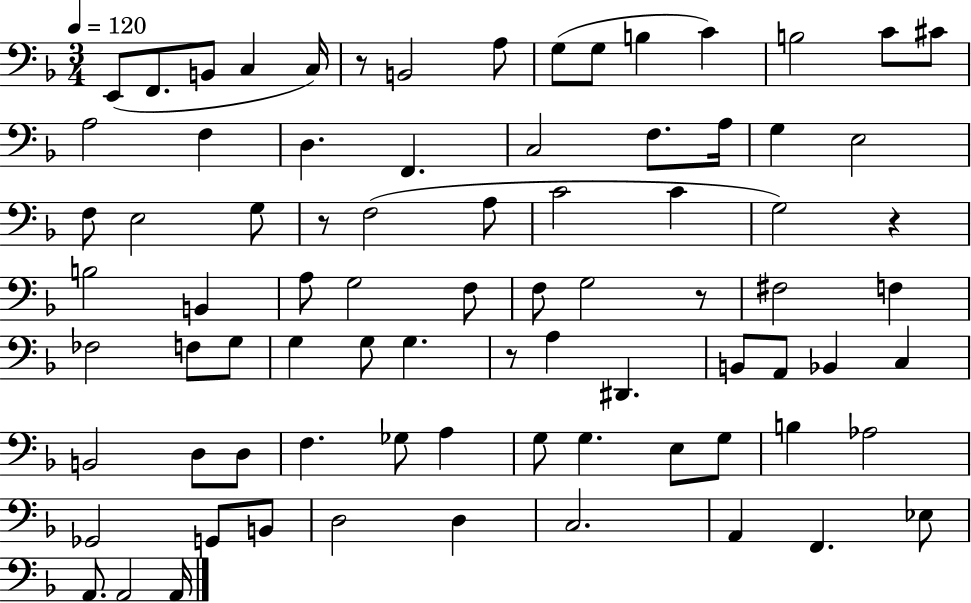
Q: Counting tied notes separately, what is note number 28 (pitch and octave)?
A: A3